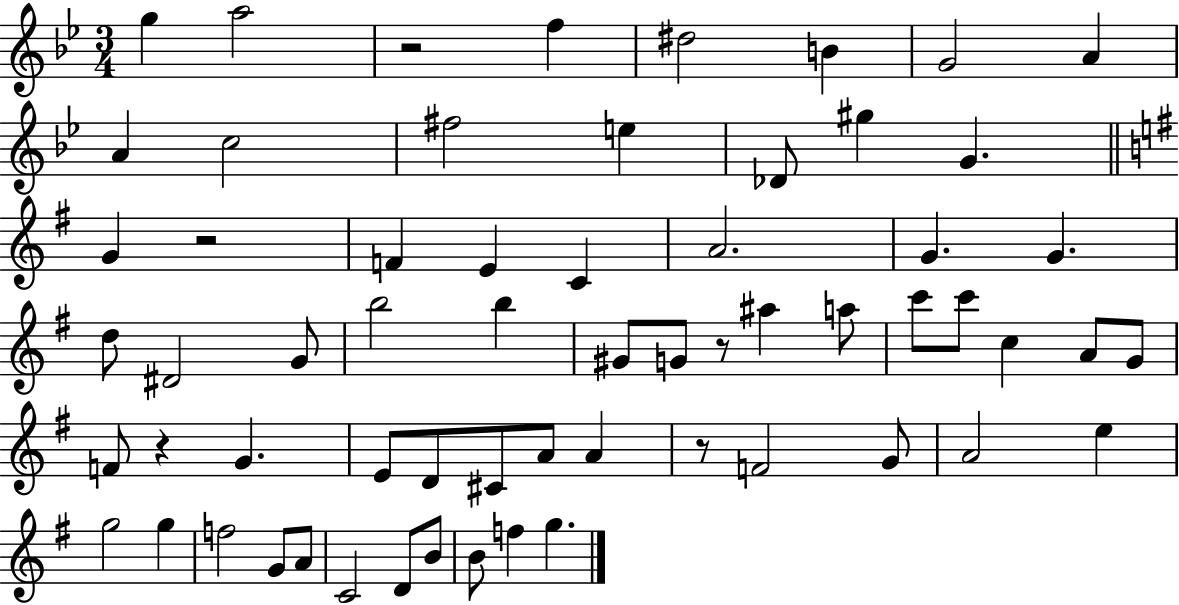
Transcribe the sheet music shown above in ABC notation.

X:1
T:
M:3/4
L:1/8
K:Bb
g2 a4 | z4 f2 | ^d4 =B2 | G4 A2 |
A2 c4 | ^f4 =e2 | _D ^g2 =G3 ||
K:G
G2 z4 | =F2 E2 C2 | A6 | G3 G3 |
d ^D4 G | b4 b2 | ^G =G z ^a2 =a | c' c' c2 A G |
=F z2 G3 | E D ^C A A2 | z =F4 G | A4 e2 |
g4 g2 | =f4 G A | C4 D B | B =f2 g3 |]